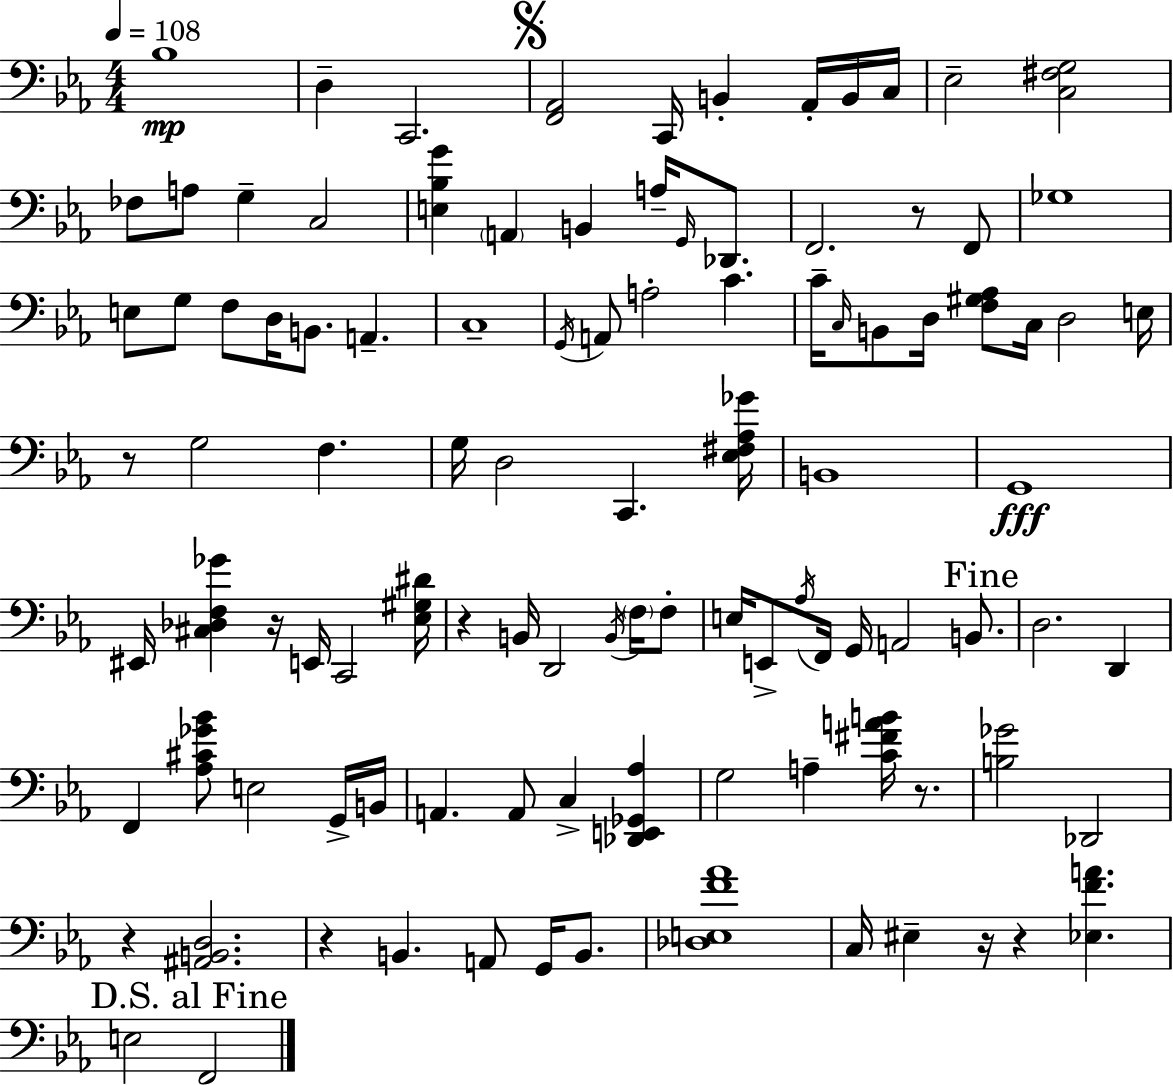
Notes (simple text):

Bb3/w D3/q C2/h. [F2,Ab2]/h C2/s B2/q Ab2/s B2/s C3/s Eb3/h [C3,F#3,G3]/h Fb3/e A3/e G3/q C3/h [E3,Bb3,G4]/q A2/q B2/q A3/s {G2/s} Db2/e. F2/h. R/e F2/e Gb3/w E3/e G3/e F3/e D3/s B2/e. A2/q. C3/w {G2/s} A2/e A3/h C4/q. C4/s {C3/s} B2/e D3/s [F3,G#3,Ab3]/e C3/s D3/h E3/s R/e G3/h F3/q. G3/s D3/h C2/q. [Eb3,F#3,Ab3,Gb4]/s B2/w G2/w E#2/s [C#3,Db3,F3,Gb4]/q R/s E2/s C2/h [Eb3,G#3,D#4]/s R/q B2/s D2/h {B2/s} F3/s F3/e E3/s E2/e {Ab3/s} F2/s G2/s A2/h B2/e. D3/h. D2/q F2/q [Ab3,C#4,Gb4,Bb4]/e E3/h G2/s B2/s A2/q. A2/e C3/q [Db2,E2,Gb2,Ab3]/q G3/h A3/q [C4,F#4,A4,B4]/s R/e. [B3,Gb4]/h Db2/h R/q [A#2,B2,D3]/h. R/q B2/q. A2/e G2/s B2/e. [Db3,E3,F4,Ab4]/w C3/s E#3/q R/s R/q [Eb3,F4,A4]/q. E3/h F2/h